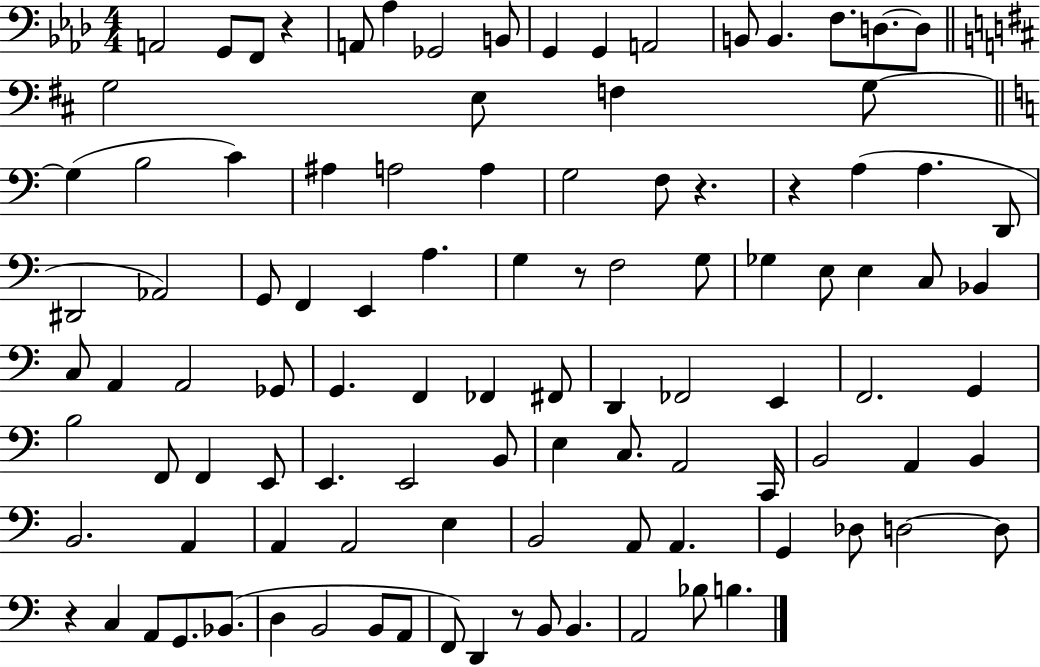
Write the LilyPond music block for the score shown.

{
  \clef bass
  \numericTimeSignature
  \time 4/4
  \key aes \major
  a,2 g,8 f,8 r4 | a,8 aes4 ges,2 b,8 | g,4 g,4 a,2 | b,8 b,4. f8. d8.~ d8 | \break \bar "||" \break \key b \minor g2 e8 f4 g8~ | \bar "||" \break \key c \major g4( b2 c'4) | ais4 a2 a4 | g2 f8 r4. | r4 a4( a4. d,8 | \break dis,2 aes,2) | g,8 f,4 e,4 a4. | g4 r8 f2 g8 | ges4 e8 e4 c8 bes,4 | \break c8 a,4 a,2 ges,8 | g,4. f,4 fes,4 fis,8 | d,4 fes,2 e,4 | f,2. g,4 | \break b2 f,8 f,4 e,8 | e,4. e,2 b,8 | e4 c8. a,2 c,16 | b,2 a,4 b,4 | \break b,2. a,4 | a,4 a,2 e4 | b,2 a,8 a,4. | g,4 des8 d2~ d8 | \break r4 c4 a,8 g,8. bes,8.( | d4 b,2 b,8 a,8 | f,8) d,4 r8 b,8 b,4. | a,2 bes8 b4. | \break \bar "|."
}